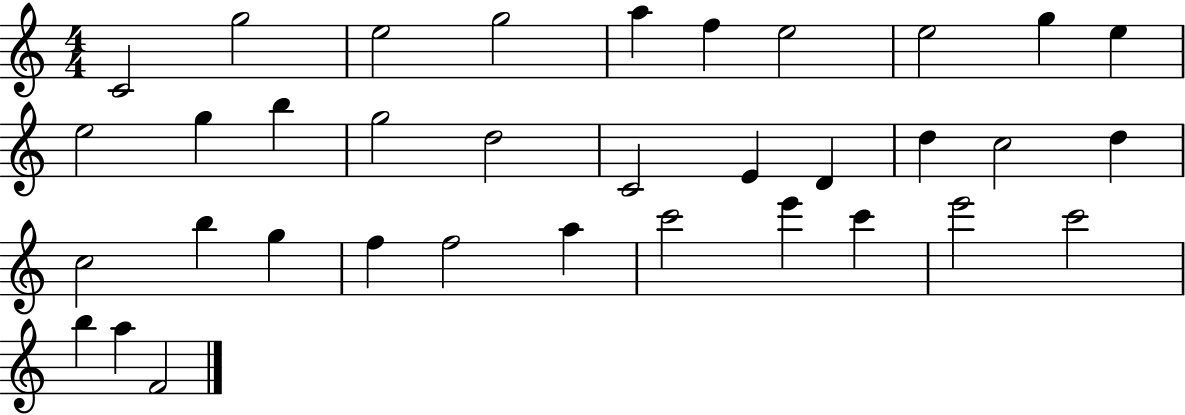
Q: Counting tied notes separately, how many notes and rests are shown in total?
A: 35